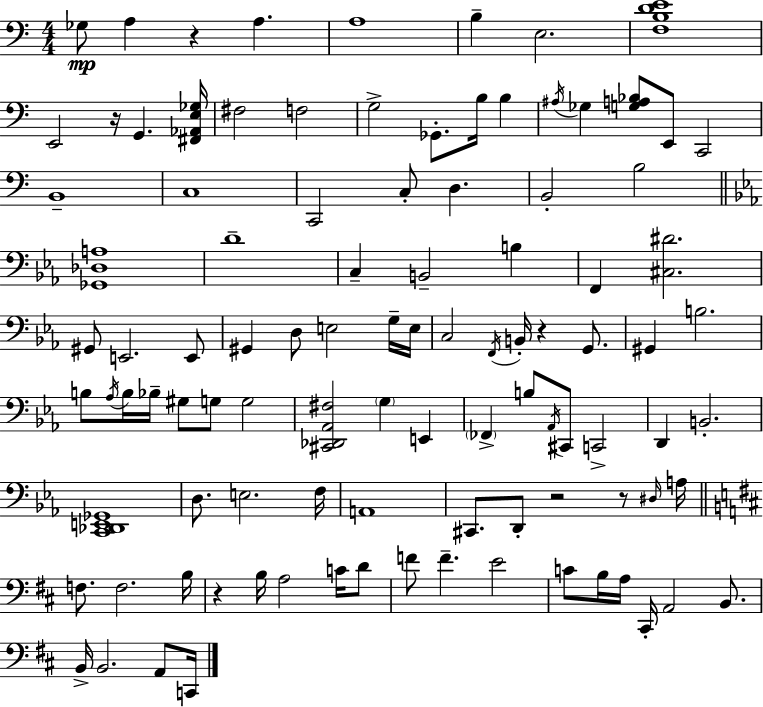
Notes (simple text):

Gb3/e A3/q R/q A3/q. A3/w B3/q E3/h. [F3,B3,D4,E4]/w E2/h R/s G2/q. [F#2,Ab2,E3,Gb3]/s F#3/h F3/h G3/h Gb2/e. B3/s B3/q {A#3/s} Gb3/q [G3,A3,Bb3]/e E2/e C2/h B2/w C3/w C2/h C3/e D3/q. B2/h B3/h [Gb2,Db3,A3]/w D4/w C3/q B2/h B3/q F2/q [C#3,D#4]/h. G#2/e E2/h. E2/e G#2/q D3/e E3/h G3/s E3/s C3/h {F2/s} B2/s R/q G2/e. G#2/q B3/h. B3/e {Ab3/s} B3/s Bb3/s G#3/e G3/e G3/h [C#2,Db2,Ab2,F#3]/h G3/q E2/q Fb2/q B3/e {Ab2/s} C#2/e C2/h D2/q B2/h. [C2,Db2,E2,Gb2]/w D3/e. E3/h. F3/s A2/w C#2/e. D2/e R/h R/e {D#3/s} A3/s F3/e. F3/h. B3/s R/q B3/s A3/h C4/s D4/e F4/e F4/q. E4/h C4/e B3/s A3/s C#2/s A2/h B2/e. B2/s B2/h. A2/e C2/s